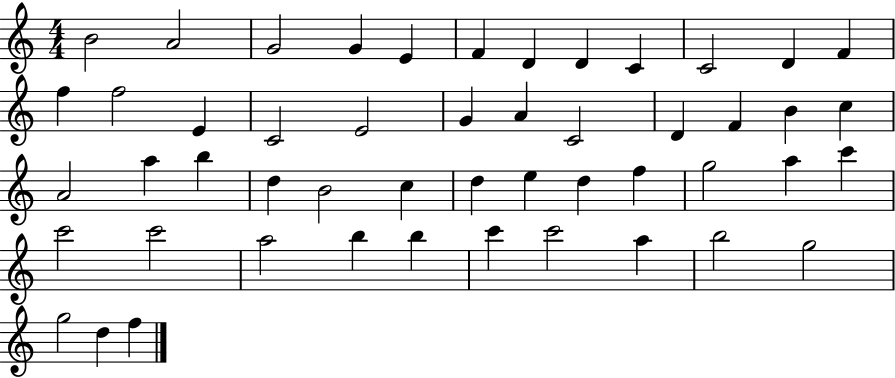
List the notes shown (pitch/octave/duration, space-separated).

B4/h A4/h G4/h G4/q E4/q F4/q D4/q D4/q C4/q C4/h D4/q F4/q F5/q F5/h E4/q C4/h E4/h G4/q A4/q C4/h D4/q F4/q B4/q C5/q A4/h A5/q B5/q D5/q B4/h C5/q D5/q E5/q D5/q F5/q G5/h A5/q C6/q C6/h C6/h A5/h B5/q B5/q C6/q C6/h A5/q B5/h G5/h G5/h D5/q F5/q